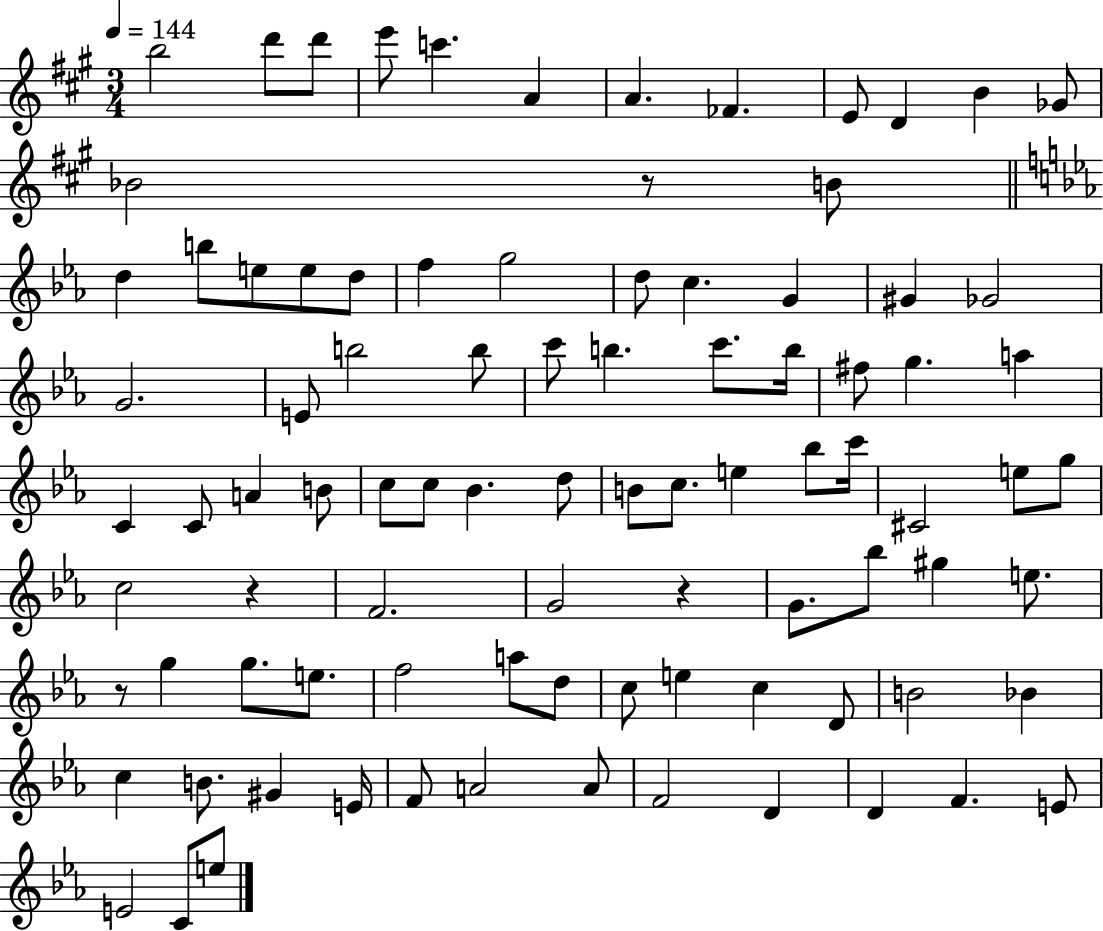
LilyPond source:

{
  \clef treble
  \numericTimeSignature
  \time 3/4
  \key a \major
  \tempo 4 = 144
  b''2 d'''8 d'''8 | e'''8 c'''4. a'4 | a'4. fes'4. | e'8 d'4 b'4 ges'8 | \break bes'2 r8 b'8 | \bar "||" \break \key ees \major d''4 b''8 e''8 e''8 d''8 | f''4 g''2 | d''8 c''4. g'4 | gis'4 ges'2 | \break g'2. | e'8 b''2 b''8 | c'''8 b''4. c'''8. b''16 | fis''8 g''4. a''4 | \break c'4 c'8 a'4 b'8 | c''8 c''8 bes'4. d''8 | b'8 c''8. e''4 bes''8 c'''16 | cis'2 e''8 g''8 | \break c''2 r4 | f'2. | g'2 r4 | g'8. bes''8 gis''4 e''8. | \break r8 g''4 g''8. e''8. | f''2 a''8 d''8 | c''8 e''4 c''4 d'8 | b'2 bes'4 | \break c''4 b'8. gis'4 e'16 | f'8 a'2 a'8 | f'2 d'4 | d'4 f'4. e'8 | \break e'2 c'8 e''8 | \bar "|."
}